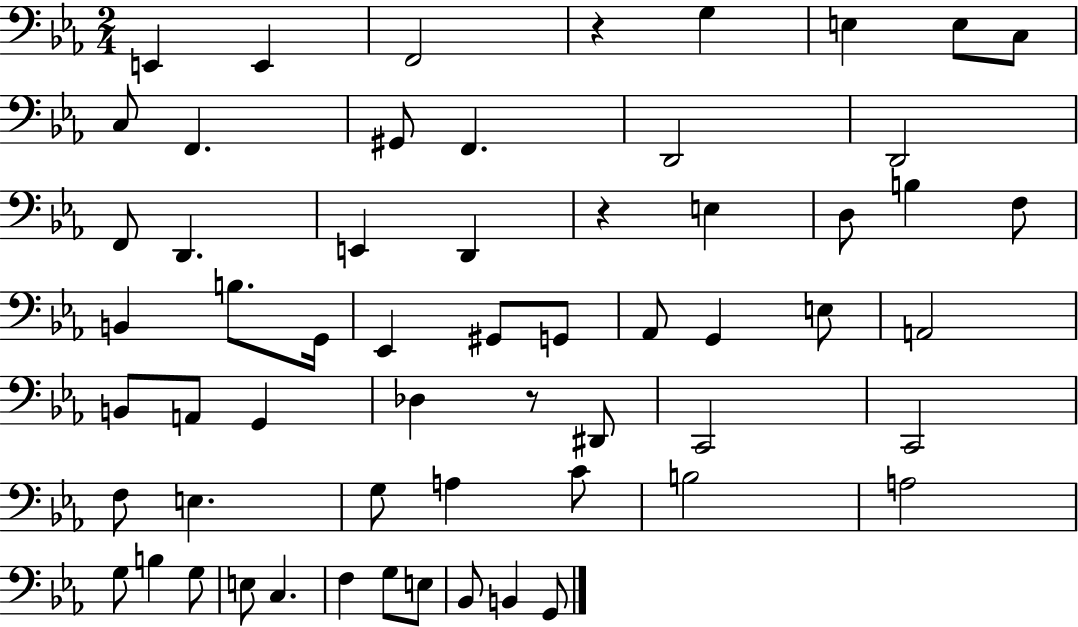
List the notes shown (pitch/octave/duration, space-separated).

E2/q E2/q F2/h R/q G3/q E3/q E3/e C3/e C3/e F2/q. G#2/e F2/q. D2/h D2/h F2/e D2/q. E2/q D2/q R/q E3/q D3/e B3/q F3/e B2/q B3/e. G2/s Eb2/q G#2/e G2/e Ab2/e G2/q E3/e A2/h B2/e A2/e G2/q Db3/q R/e D#2/e C2/h C2/h F3/e E3/q. G3/e A3/q C4/e B3/h A3/h G3/e B3/q G3/e E3/e C3/q. F3/q G3/e E3/e Bb2/e B2/q G2/e